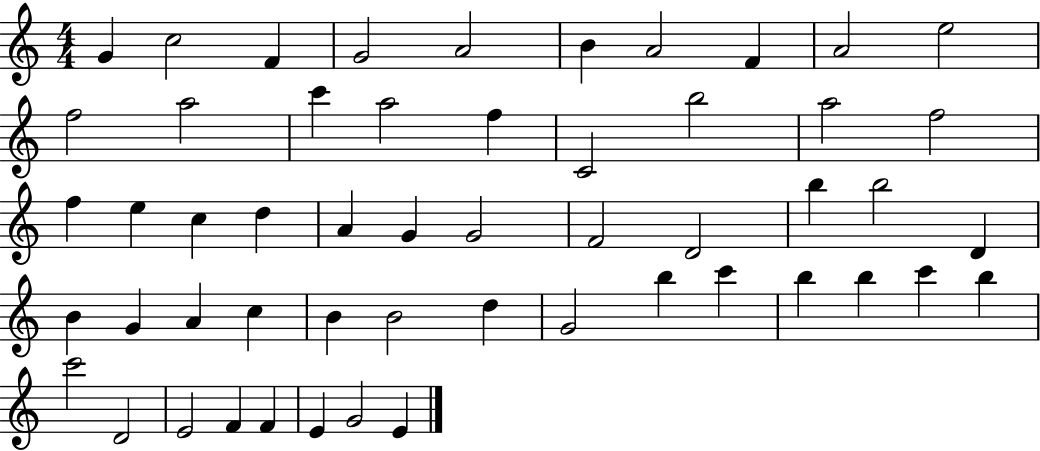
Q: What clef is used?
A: treble